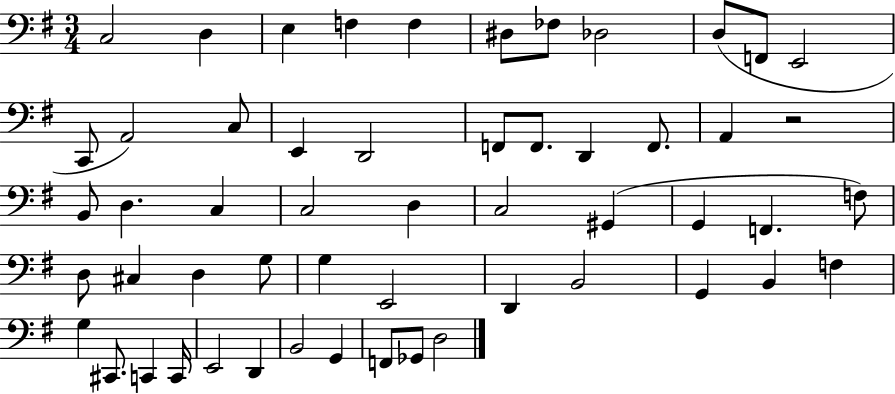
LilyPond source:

{
  \clef bass
  \numericTimeSignature
  \time 3/4
  \key g \major
  c2 d4 | e4 f4 f4 | dis8 fes8 des2 | d8( f,8 e,2 | \break c,8 a,2) c8 | e,4 d,2 | f,8 f,8. d,4 f,8. | a,4 r2 | \break b,8 d4. c4 | c2 d4 | c2 gis,4( | g,4 f,4. f8) | \break d8 cis4 d4 g8 | g4 e,2 | d,4 b,2 | g,4 b,4 f4 | \break g4 cis,8. c,4 c,16 | e,2 d,4 | b,2 g,4 | f,8 ges,8 d2 | \break \bar "|."
}